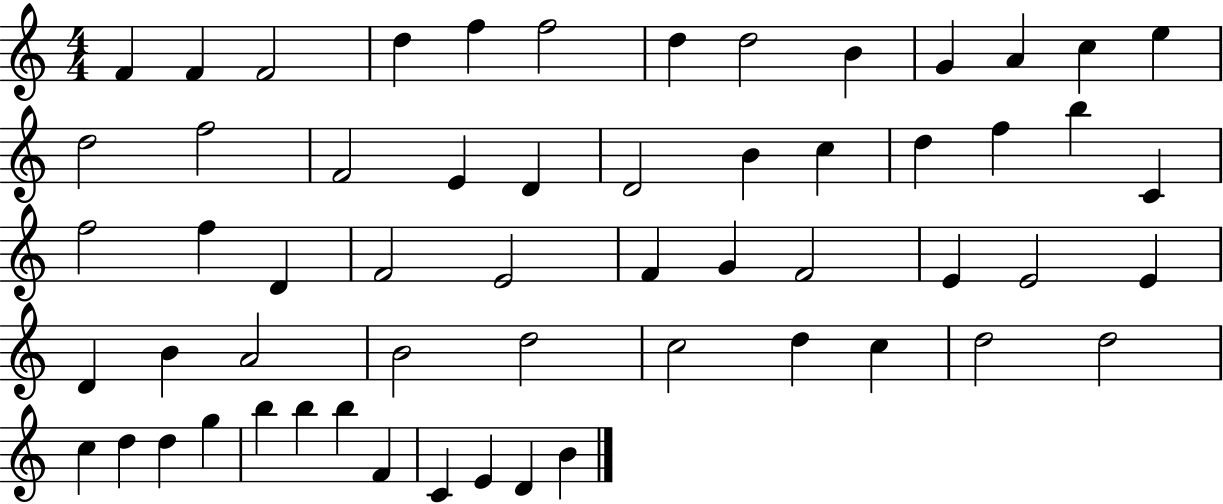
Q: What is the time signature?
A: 4/4